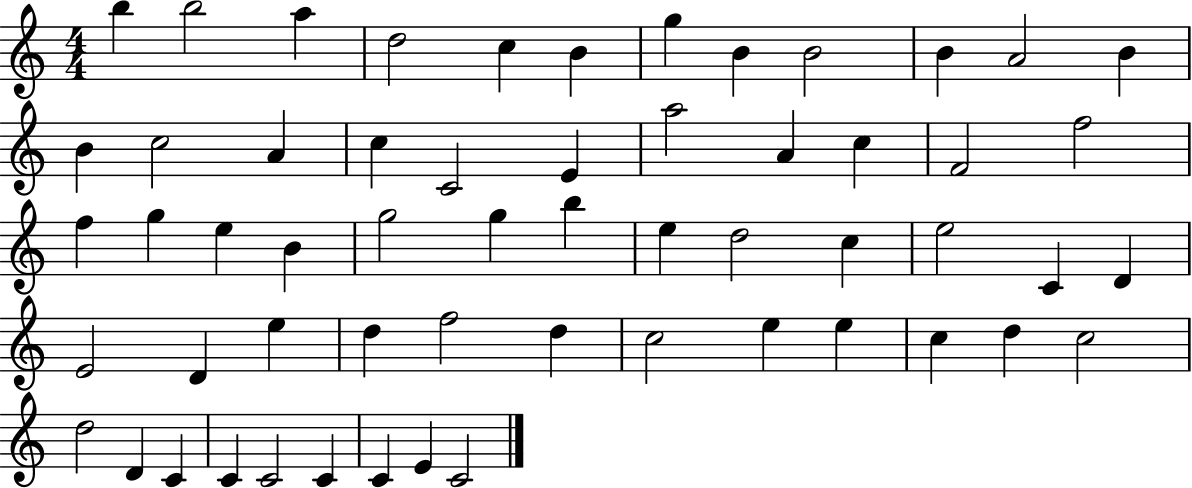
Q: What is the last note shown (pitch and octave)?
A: C4